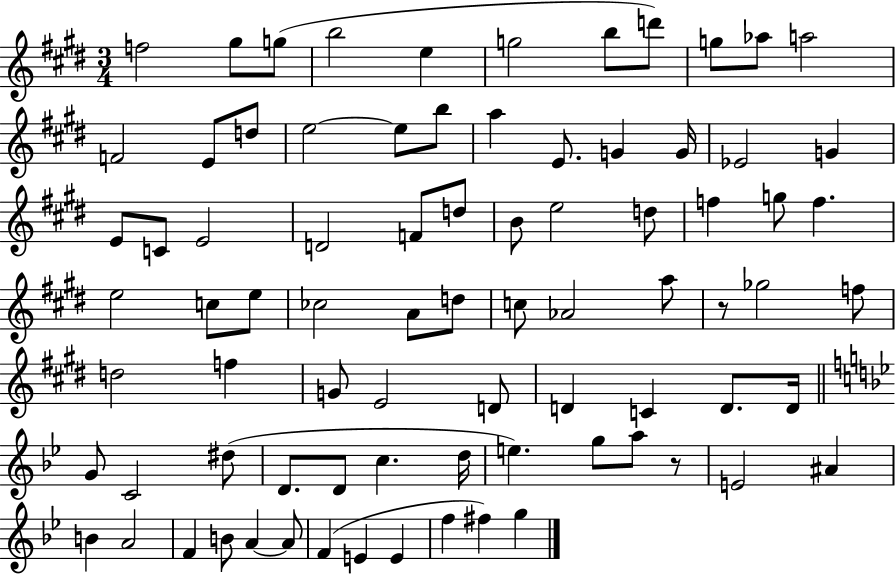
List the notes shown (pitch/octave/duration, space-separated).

F5/h G#5/e G5/e B5/h E5/q G5/h B5/e D6/e G5/e Ab5/e A5/h F4/h E4/e D5/e E5/h E5/e B5/e A5/q E4/e. G4/q G4/s Eb4/h G4/q E4/e C4/e E4/h D4/h F4/e D5/e B4/e E5/h D5/e F5/q G5/e F5/q. E5/h C5/e E5/e Cb5/h A4/e D5/e C5/e Ab4/h A5/e R/e Gb5/h F5/e D5/h F5/q G4/e E4/h D4/e D4/q C4/q D4/e. D4/s G4/e C4/h D#5/e D4/e. D4/e C5/q. D5/s E5/q. G5/e A5/e R/e E4/h A#4/q B4/q A4/h F4/q B4/e A4/q A4/e F4/q E4/q E4/q F5/q F#5/q G5/q